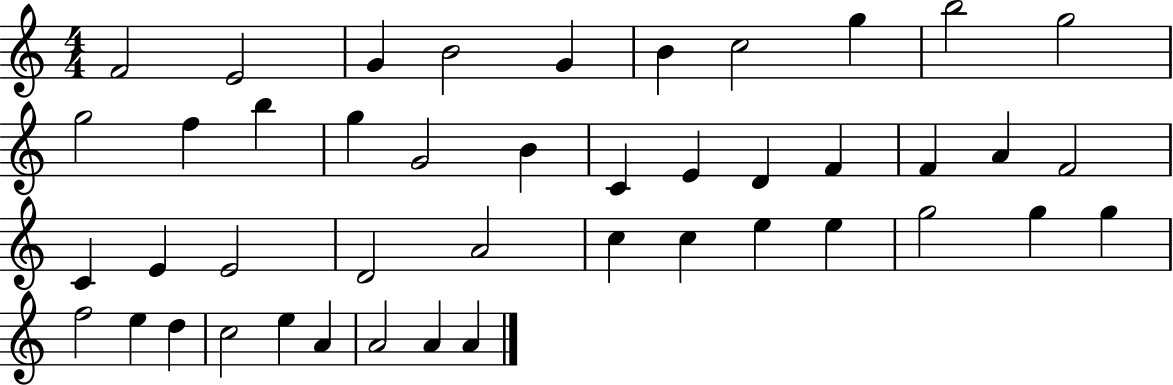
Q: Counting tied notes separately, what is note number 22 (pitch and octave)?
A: A4